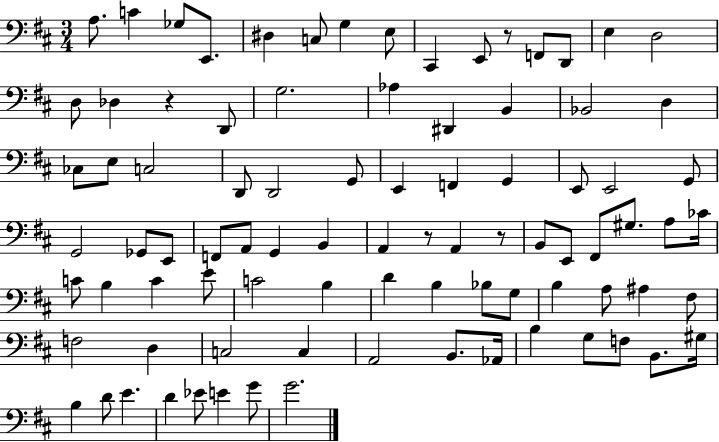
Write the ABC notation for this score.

X:1
T:
M:3/4
L:1/8
K:D clef=bass
A,3/2 =C2 _G, E,,3/2 | ^D,2 =C, G,2 E, | C,,2 E,, z =F,, D,, | E,2 D,4 |
D, _D,2 z2 =D,, | G,6 | _A,2 ^D,,2 B,,2 | _B,,4 D,2 |
_C, E, =C,4 | D,, D,,4 G,, | E,,2 =F,,2 G,,2 | E,, E,,4 G,, |
G,,4 _G,, E,, | =F,, A,, G,,2 B,,2 | A,,2 z A,,2 z | B,, E,, F,, ^G,3/2 A, _C/2 |
=C B,2 =C2 E | =C4 B,2 | D2 B,2 _B, G, | B,2 A, ^A,2 F, |
=F,4 D,2 | =C,4 =C,2 | A,,4 B,,3/2 _A,,/2 | B,2 G, =F, B,,3/2 ^G,/2 |
B,2 D E3 | D2 _E =E2 G | G6 |]